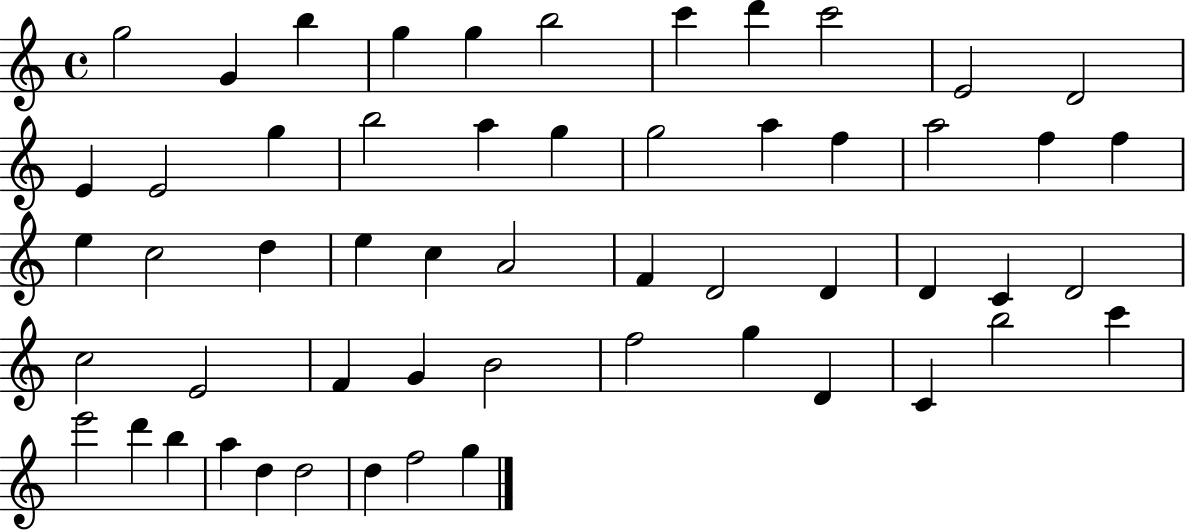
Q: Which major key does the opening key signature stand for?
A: C major